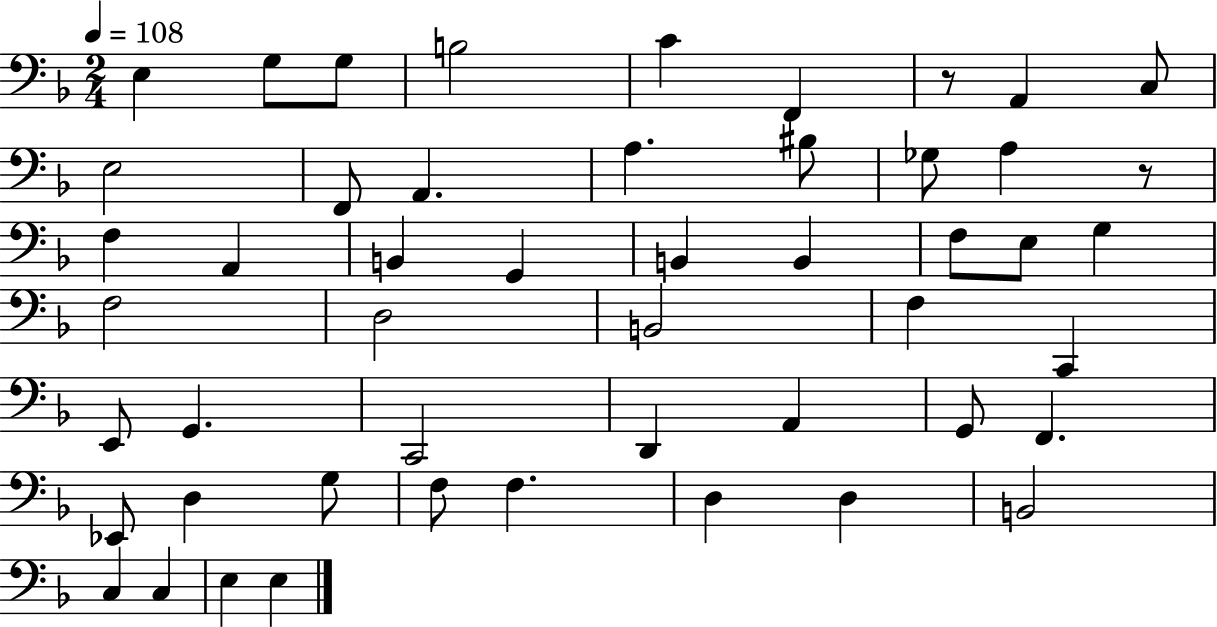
X:1
T:
M:2/4
L:1/8
Q:1/4=108
K:F clef=bass
E,2 G, G, | =B,4 | C2 F,,2 | z A,,2 C, |
E,4 | F,, A,,3 | A,3 ^B, | _G, A,2 z |
F,2 A,,2 | =B,,2 G,,2 | =B,,2 =B,,2 | F, E, G,2 |
F,4 | D,4 | =B,,4 | F,2 C,,2 |
E,, G,,3 | C,,4 | D,,2 A,,2 | G,, F,,3 |
_E,, D,2 G, | F, F,3 | D,2 D,2 | =B,,4 |
C,2 C,2 | E,2 E,2 |]